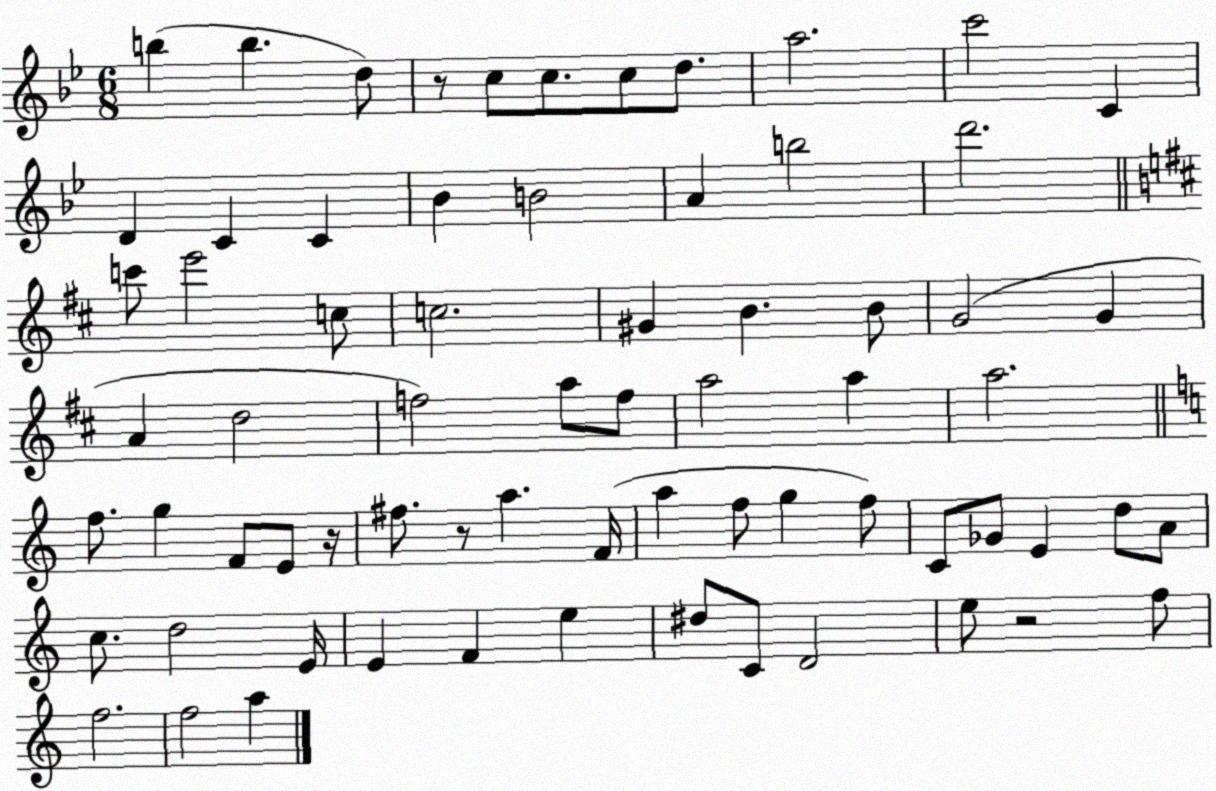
X:1
T:
M:6/8
L:1/8
K:Bb
(=b2 =b3 d) | z c c3/2 c d3/2 | a6 | c'4 C2 |
D2 C2 C2 | B2 =B4 | A2 =b4 | d'6 ||
K:Bm
=c' e'4 =c | =c6 | ^G2 B3 B | (G4 G2 |
A2 d4 | =f4) a =f | a4 a2 | a6 ||
K:C
f3/2 g2 F E z/2 | ^f3/2 z a3 (=F/2 | a2 f g2 f) | C _G E2 d A |
c3/2 d4 E/2 | E2 F2 e2 | ^d C =D4 | e z4 f |
f6 | f4 a2 |]